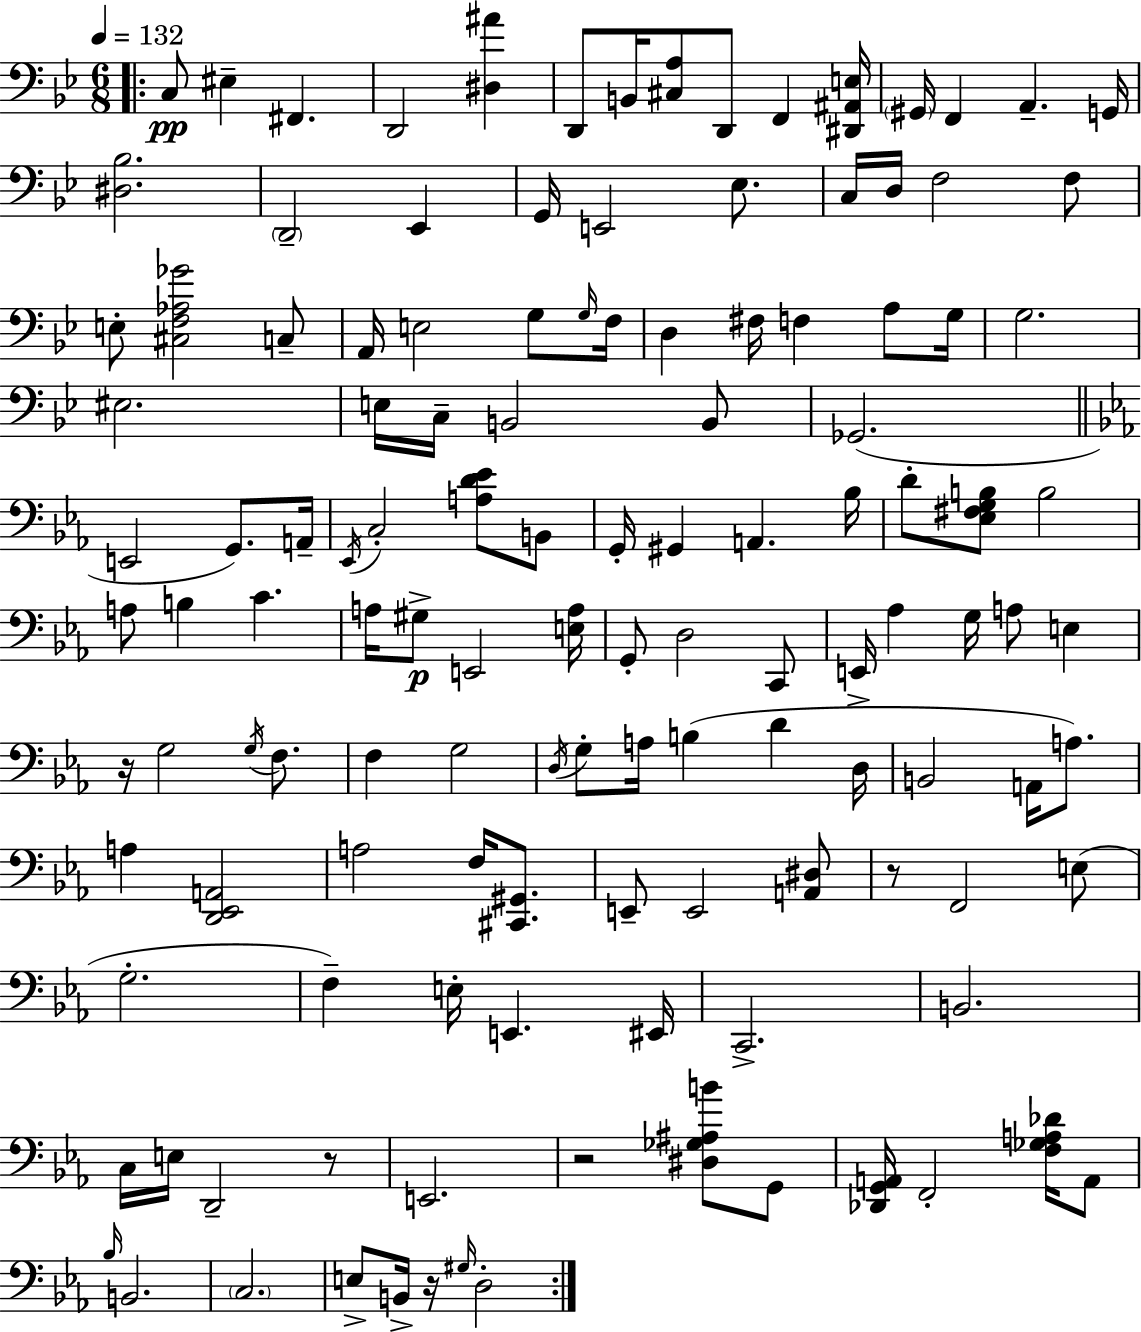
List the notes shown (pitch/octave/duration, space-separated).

C3/e E#3/q F#2/q. D2/h [D#3,A#4]/q D2/e B2/s [C#3,A3]/e D2/e F2/q [D#2,A#2,E3]/s G#2/s F2/q A2/q. G2/s [D#3,Bb3]/h. D2/h Eb2/q G2/s E2/h Eb3/e. C3/s D3/s F3/h F3/e E3/e [C#3,F3,Ab3,Gb4]/h C3/e A2/s E3/h G3/e {G3/s} F3/s D3/q F#3/s F3/q A3/e G3/s G3/h. E#3/h. E3/s C3/s B2/h B2/e Gb2/h. E2/h G2/e. A2/s {Eb2/s} C3/h [A3,D4,Eb4]/e B2/e G2/s G#2/q A2/q. Bb3/s D4/e [Eb3,F#3,G3,B3]/e B3/h A3/e B3/q C4/q. A3/s G#3/e E2/h [E3,A3]/s G2/e D3/h C2/e E2/s Ab3/q G3/s A3/e E3/q R/s G3/h {G3/s} F3/e. F3/q G3/h {D3/s} G3/e A3/s B3/q D4/q D3/s B2/h A2/s A3/e. A3/q [D2,Eb2,A2]/h A3/h F3/s [C#2,G#2]/e. E2/e E2/h [A2,D#3]/e R/e F2/h E3/e G3/h. F3/q E3/s E2/q. E#2/s C2/h. B2/h. C3/s E3/s D2/h R/e E2/h. R/h [D#3,Gb3,A#3,B4]/e G2/e [Db2,G2,A2]/s F2/h [F3,Gb3,A3,Db4]/s A2/e {Bb3/s} B2/h. C3/h. E3/e B2/s R/s {G#3/s} D3/h